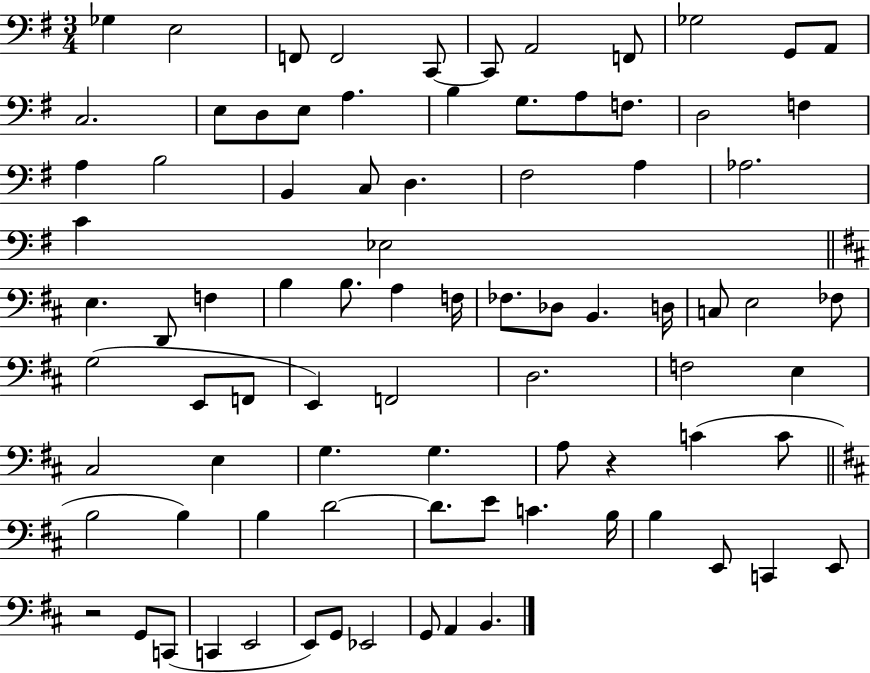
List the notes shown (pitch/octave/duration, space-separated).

Gb3/q E3/h F2/e F2/h C2/e C2/e A2/h F2/e Gb3/h G2/e A2/e C3/h. E3/e D3/e E3/e A3/q. B3/q G3/e. A3/e F3/e. D3/h F3/q A3/q B3/h B2/q C3/e D3/q. F#3/h A3/q Ab3/h. C4/q Eb3/h E3/q. D2/e F3/q B3/q B3/e. A3/q F3/s Fb3/e. Db3/e B2/q. D3/s C3/e E3/h Fb3/e G3/h E2/e F2/e E2/q F2/h D3/h. F3/h E3/q C#3/h E3/q G3/q. G3/q. A3/e R/q C4/q C4/e B3/h B3/q B3/q D4/h D4/e. E4/e C4/q. B3/s B3/q E2/e C2/q E2/e R/h G2/e C2/e C2/q E2/h E2/e G2/e Eb2/h G2/e A2/q B2/q.